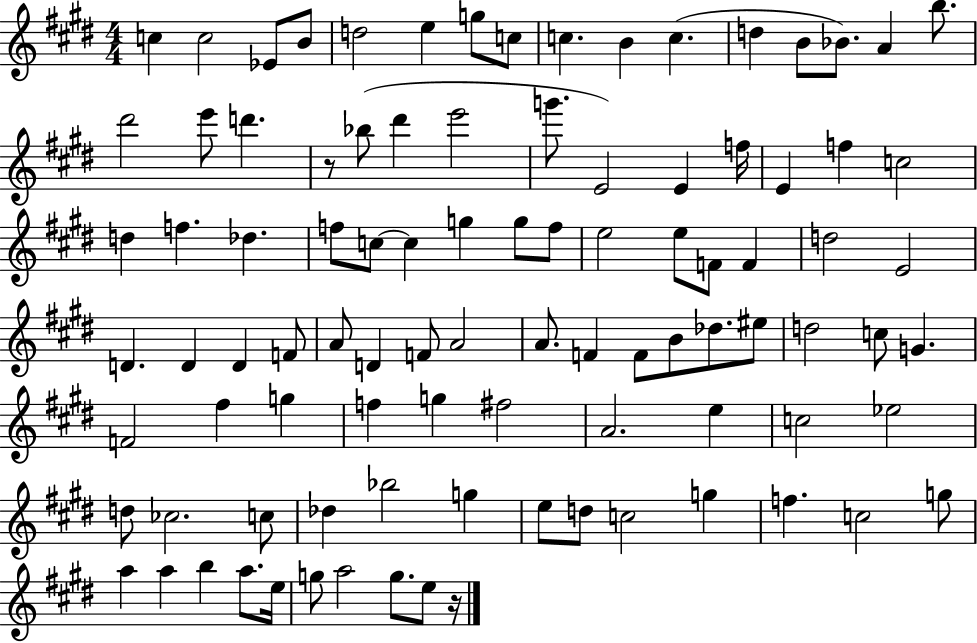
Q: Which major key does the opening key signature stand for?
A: E major